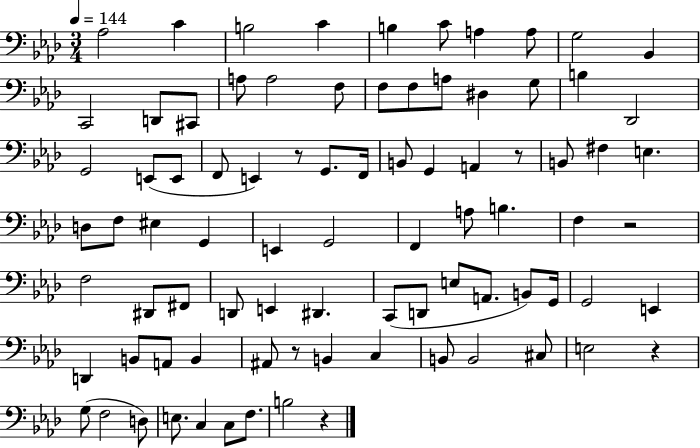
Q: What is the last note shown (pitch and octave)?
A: B3